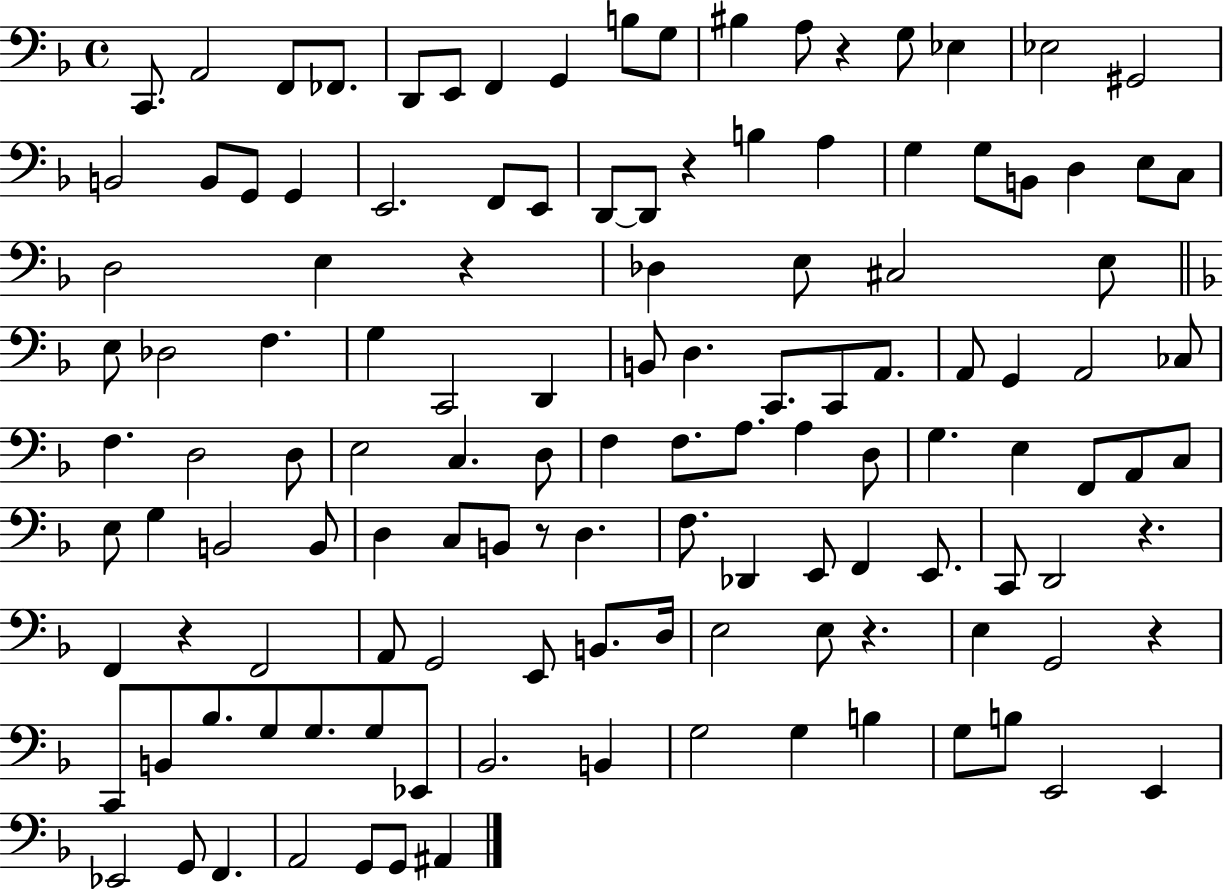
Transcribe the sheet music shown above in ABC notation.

X:1
T:
M:C
L:1/8
K:F clef=bass
C,,3/2 A,,4 F,, _F,,3/2 | D,, E,, F,,2 G,,2 =B, G, | ^B,2 A, z2 G, _E,2 | _E,4 ^G,,4 |
=B,,4 =B,, G,, G,,2 | E,,6 F,, E,, | D,,- D,, z2 =B,2 A,2 | G,2 G, =B,, D,2 E, C, |
D,4 E,2 z2 | _D,2 E, ^C,4 E, ||
K:F clef=bass
E, _D,4 F,3 | G,2 C,,4 D,,2 | =B,, D,3 C,,3/2 C,, A,,3/2 | A,, G,,2 A,,4 _C, |
F,3 D,4 D, | E,4 C,3 D, | F,2 F,3/2 A,3/2 A,2 D, | G,3 E,2 F,, A,, C, |
E, G,2 =B,,4 =B,, | D,2 C, =B,, z D,3 | F,3/2 _D,,2 E,, F,,2 E,,3/2 | C,, D,,4 z3 |
F,,2 z2 F,,4 | A,, G,,4 E,, =B,,3/2 D,/2 | E,4 E, z3 | E,2 G,,4 z2 |
C,, =B,, _B,3/2 G, G,3/2 G, _E,, | B,,6 =B,,2 | G,4 G,2 =B,2 | G, =B, E,,4 E,,2 |
_E,,4 G,, F,,3 | A,,4 G,, G,, ^A,,2 |]